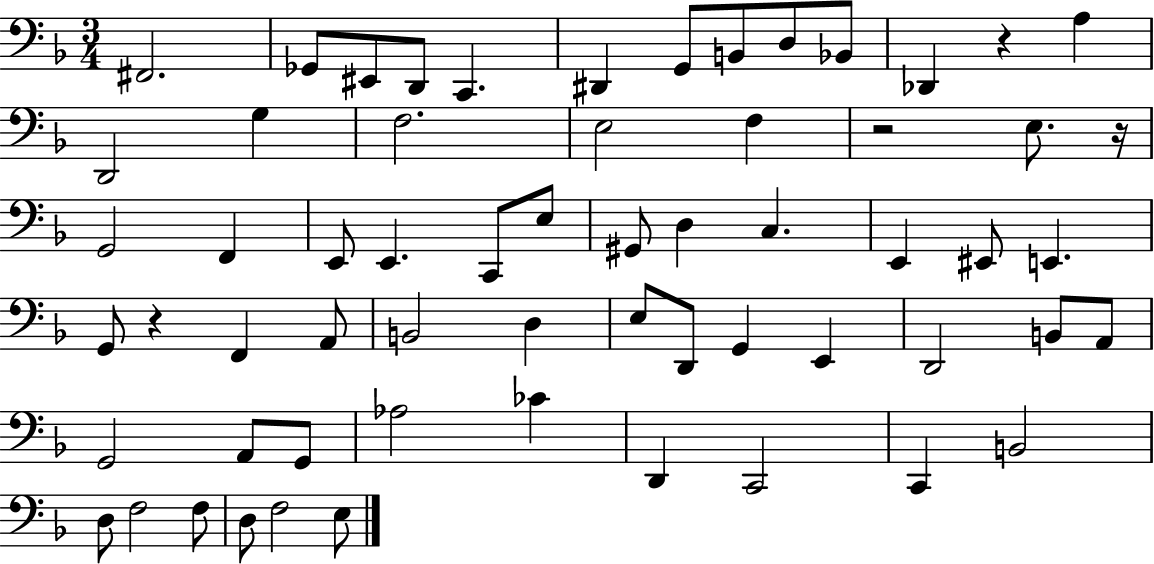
{
  \clef bass
  \numericTimeSignature
  \time 3/4
  \key f \major
  fis,2. | ges,8 eis,8 d,8 c,4. | dis,4 g,8 b,8 d8 bes,8 | des,4 r4 a4 | \break d,2 g4 | f2. | e2 f4 | r2 e8. r16 | \break g,2 f,4 | e,8 e,4. c,8 e8 | gis,8 d4 c4. | e,4 eis,8 e,4. | \break g,8 r4 f,4 a,8 | b,2 d4 | e8 d,8 g,4 e,4 | d,2 b,8 a,8 | \break g,2 a,8 g,8 | aes2 ces'4 | d,4 c,2 | c,4 b,2 | \break d8 f2 f8 | d8 f2 e8 | \bar "|."
}